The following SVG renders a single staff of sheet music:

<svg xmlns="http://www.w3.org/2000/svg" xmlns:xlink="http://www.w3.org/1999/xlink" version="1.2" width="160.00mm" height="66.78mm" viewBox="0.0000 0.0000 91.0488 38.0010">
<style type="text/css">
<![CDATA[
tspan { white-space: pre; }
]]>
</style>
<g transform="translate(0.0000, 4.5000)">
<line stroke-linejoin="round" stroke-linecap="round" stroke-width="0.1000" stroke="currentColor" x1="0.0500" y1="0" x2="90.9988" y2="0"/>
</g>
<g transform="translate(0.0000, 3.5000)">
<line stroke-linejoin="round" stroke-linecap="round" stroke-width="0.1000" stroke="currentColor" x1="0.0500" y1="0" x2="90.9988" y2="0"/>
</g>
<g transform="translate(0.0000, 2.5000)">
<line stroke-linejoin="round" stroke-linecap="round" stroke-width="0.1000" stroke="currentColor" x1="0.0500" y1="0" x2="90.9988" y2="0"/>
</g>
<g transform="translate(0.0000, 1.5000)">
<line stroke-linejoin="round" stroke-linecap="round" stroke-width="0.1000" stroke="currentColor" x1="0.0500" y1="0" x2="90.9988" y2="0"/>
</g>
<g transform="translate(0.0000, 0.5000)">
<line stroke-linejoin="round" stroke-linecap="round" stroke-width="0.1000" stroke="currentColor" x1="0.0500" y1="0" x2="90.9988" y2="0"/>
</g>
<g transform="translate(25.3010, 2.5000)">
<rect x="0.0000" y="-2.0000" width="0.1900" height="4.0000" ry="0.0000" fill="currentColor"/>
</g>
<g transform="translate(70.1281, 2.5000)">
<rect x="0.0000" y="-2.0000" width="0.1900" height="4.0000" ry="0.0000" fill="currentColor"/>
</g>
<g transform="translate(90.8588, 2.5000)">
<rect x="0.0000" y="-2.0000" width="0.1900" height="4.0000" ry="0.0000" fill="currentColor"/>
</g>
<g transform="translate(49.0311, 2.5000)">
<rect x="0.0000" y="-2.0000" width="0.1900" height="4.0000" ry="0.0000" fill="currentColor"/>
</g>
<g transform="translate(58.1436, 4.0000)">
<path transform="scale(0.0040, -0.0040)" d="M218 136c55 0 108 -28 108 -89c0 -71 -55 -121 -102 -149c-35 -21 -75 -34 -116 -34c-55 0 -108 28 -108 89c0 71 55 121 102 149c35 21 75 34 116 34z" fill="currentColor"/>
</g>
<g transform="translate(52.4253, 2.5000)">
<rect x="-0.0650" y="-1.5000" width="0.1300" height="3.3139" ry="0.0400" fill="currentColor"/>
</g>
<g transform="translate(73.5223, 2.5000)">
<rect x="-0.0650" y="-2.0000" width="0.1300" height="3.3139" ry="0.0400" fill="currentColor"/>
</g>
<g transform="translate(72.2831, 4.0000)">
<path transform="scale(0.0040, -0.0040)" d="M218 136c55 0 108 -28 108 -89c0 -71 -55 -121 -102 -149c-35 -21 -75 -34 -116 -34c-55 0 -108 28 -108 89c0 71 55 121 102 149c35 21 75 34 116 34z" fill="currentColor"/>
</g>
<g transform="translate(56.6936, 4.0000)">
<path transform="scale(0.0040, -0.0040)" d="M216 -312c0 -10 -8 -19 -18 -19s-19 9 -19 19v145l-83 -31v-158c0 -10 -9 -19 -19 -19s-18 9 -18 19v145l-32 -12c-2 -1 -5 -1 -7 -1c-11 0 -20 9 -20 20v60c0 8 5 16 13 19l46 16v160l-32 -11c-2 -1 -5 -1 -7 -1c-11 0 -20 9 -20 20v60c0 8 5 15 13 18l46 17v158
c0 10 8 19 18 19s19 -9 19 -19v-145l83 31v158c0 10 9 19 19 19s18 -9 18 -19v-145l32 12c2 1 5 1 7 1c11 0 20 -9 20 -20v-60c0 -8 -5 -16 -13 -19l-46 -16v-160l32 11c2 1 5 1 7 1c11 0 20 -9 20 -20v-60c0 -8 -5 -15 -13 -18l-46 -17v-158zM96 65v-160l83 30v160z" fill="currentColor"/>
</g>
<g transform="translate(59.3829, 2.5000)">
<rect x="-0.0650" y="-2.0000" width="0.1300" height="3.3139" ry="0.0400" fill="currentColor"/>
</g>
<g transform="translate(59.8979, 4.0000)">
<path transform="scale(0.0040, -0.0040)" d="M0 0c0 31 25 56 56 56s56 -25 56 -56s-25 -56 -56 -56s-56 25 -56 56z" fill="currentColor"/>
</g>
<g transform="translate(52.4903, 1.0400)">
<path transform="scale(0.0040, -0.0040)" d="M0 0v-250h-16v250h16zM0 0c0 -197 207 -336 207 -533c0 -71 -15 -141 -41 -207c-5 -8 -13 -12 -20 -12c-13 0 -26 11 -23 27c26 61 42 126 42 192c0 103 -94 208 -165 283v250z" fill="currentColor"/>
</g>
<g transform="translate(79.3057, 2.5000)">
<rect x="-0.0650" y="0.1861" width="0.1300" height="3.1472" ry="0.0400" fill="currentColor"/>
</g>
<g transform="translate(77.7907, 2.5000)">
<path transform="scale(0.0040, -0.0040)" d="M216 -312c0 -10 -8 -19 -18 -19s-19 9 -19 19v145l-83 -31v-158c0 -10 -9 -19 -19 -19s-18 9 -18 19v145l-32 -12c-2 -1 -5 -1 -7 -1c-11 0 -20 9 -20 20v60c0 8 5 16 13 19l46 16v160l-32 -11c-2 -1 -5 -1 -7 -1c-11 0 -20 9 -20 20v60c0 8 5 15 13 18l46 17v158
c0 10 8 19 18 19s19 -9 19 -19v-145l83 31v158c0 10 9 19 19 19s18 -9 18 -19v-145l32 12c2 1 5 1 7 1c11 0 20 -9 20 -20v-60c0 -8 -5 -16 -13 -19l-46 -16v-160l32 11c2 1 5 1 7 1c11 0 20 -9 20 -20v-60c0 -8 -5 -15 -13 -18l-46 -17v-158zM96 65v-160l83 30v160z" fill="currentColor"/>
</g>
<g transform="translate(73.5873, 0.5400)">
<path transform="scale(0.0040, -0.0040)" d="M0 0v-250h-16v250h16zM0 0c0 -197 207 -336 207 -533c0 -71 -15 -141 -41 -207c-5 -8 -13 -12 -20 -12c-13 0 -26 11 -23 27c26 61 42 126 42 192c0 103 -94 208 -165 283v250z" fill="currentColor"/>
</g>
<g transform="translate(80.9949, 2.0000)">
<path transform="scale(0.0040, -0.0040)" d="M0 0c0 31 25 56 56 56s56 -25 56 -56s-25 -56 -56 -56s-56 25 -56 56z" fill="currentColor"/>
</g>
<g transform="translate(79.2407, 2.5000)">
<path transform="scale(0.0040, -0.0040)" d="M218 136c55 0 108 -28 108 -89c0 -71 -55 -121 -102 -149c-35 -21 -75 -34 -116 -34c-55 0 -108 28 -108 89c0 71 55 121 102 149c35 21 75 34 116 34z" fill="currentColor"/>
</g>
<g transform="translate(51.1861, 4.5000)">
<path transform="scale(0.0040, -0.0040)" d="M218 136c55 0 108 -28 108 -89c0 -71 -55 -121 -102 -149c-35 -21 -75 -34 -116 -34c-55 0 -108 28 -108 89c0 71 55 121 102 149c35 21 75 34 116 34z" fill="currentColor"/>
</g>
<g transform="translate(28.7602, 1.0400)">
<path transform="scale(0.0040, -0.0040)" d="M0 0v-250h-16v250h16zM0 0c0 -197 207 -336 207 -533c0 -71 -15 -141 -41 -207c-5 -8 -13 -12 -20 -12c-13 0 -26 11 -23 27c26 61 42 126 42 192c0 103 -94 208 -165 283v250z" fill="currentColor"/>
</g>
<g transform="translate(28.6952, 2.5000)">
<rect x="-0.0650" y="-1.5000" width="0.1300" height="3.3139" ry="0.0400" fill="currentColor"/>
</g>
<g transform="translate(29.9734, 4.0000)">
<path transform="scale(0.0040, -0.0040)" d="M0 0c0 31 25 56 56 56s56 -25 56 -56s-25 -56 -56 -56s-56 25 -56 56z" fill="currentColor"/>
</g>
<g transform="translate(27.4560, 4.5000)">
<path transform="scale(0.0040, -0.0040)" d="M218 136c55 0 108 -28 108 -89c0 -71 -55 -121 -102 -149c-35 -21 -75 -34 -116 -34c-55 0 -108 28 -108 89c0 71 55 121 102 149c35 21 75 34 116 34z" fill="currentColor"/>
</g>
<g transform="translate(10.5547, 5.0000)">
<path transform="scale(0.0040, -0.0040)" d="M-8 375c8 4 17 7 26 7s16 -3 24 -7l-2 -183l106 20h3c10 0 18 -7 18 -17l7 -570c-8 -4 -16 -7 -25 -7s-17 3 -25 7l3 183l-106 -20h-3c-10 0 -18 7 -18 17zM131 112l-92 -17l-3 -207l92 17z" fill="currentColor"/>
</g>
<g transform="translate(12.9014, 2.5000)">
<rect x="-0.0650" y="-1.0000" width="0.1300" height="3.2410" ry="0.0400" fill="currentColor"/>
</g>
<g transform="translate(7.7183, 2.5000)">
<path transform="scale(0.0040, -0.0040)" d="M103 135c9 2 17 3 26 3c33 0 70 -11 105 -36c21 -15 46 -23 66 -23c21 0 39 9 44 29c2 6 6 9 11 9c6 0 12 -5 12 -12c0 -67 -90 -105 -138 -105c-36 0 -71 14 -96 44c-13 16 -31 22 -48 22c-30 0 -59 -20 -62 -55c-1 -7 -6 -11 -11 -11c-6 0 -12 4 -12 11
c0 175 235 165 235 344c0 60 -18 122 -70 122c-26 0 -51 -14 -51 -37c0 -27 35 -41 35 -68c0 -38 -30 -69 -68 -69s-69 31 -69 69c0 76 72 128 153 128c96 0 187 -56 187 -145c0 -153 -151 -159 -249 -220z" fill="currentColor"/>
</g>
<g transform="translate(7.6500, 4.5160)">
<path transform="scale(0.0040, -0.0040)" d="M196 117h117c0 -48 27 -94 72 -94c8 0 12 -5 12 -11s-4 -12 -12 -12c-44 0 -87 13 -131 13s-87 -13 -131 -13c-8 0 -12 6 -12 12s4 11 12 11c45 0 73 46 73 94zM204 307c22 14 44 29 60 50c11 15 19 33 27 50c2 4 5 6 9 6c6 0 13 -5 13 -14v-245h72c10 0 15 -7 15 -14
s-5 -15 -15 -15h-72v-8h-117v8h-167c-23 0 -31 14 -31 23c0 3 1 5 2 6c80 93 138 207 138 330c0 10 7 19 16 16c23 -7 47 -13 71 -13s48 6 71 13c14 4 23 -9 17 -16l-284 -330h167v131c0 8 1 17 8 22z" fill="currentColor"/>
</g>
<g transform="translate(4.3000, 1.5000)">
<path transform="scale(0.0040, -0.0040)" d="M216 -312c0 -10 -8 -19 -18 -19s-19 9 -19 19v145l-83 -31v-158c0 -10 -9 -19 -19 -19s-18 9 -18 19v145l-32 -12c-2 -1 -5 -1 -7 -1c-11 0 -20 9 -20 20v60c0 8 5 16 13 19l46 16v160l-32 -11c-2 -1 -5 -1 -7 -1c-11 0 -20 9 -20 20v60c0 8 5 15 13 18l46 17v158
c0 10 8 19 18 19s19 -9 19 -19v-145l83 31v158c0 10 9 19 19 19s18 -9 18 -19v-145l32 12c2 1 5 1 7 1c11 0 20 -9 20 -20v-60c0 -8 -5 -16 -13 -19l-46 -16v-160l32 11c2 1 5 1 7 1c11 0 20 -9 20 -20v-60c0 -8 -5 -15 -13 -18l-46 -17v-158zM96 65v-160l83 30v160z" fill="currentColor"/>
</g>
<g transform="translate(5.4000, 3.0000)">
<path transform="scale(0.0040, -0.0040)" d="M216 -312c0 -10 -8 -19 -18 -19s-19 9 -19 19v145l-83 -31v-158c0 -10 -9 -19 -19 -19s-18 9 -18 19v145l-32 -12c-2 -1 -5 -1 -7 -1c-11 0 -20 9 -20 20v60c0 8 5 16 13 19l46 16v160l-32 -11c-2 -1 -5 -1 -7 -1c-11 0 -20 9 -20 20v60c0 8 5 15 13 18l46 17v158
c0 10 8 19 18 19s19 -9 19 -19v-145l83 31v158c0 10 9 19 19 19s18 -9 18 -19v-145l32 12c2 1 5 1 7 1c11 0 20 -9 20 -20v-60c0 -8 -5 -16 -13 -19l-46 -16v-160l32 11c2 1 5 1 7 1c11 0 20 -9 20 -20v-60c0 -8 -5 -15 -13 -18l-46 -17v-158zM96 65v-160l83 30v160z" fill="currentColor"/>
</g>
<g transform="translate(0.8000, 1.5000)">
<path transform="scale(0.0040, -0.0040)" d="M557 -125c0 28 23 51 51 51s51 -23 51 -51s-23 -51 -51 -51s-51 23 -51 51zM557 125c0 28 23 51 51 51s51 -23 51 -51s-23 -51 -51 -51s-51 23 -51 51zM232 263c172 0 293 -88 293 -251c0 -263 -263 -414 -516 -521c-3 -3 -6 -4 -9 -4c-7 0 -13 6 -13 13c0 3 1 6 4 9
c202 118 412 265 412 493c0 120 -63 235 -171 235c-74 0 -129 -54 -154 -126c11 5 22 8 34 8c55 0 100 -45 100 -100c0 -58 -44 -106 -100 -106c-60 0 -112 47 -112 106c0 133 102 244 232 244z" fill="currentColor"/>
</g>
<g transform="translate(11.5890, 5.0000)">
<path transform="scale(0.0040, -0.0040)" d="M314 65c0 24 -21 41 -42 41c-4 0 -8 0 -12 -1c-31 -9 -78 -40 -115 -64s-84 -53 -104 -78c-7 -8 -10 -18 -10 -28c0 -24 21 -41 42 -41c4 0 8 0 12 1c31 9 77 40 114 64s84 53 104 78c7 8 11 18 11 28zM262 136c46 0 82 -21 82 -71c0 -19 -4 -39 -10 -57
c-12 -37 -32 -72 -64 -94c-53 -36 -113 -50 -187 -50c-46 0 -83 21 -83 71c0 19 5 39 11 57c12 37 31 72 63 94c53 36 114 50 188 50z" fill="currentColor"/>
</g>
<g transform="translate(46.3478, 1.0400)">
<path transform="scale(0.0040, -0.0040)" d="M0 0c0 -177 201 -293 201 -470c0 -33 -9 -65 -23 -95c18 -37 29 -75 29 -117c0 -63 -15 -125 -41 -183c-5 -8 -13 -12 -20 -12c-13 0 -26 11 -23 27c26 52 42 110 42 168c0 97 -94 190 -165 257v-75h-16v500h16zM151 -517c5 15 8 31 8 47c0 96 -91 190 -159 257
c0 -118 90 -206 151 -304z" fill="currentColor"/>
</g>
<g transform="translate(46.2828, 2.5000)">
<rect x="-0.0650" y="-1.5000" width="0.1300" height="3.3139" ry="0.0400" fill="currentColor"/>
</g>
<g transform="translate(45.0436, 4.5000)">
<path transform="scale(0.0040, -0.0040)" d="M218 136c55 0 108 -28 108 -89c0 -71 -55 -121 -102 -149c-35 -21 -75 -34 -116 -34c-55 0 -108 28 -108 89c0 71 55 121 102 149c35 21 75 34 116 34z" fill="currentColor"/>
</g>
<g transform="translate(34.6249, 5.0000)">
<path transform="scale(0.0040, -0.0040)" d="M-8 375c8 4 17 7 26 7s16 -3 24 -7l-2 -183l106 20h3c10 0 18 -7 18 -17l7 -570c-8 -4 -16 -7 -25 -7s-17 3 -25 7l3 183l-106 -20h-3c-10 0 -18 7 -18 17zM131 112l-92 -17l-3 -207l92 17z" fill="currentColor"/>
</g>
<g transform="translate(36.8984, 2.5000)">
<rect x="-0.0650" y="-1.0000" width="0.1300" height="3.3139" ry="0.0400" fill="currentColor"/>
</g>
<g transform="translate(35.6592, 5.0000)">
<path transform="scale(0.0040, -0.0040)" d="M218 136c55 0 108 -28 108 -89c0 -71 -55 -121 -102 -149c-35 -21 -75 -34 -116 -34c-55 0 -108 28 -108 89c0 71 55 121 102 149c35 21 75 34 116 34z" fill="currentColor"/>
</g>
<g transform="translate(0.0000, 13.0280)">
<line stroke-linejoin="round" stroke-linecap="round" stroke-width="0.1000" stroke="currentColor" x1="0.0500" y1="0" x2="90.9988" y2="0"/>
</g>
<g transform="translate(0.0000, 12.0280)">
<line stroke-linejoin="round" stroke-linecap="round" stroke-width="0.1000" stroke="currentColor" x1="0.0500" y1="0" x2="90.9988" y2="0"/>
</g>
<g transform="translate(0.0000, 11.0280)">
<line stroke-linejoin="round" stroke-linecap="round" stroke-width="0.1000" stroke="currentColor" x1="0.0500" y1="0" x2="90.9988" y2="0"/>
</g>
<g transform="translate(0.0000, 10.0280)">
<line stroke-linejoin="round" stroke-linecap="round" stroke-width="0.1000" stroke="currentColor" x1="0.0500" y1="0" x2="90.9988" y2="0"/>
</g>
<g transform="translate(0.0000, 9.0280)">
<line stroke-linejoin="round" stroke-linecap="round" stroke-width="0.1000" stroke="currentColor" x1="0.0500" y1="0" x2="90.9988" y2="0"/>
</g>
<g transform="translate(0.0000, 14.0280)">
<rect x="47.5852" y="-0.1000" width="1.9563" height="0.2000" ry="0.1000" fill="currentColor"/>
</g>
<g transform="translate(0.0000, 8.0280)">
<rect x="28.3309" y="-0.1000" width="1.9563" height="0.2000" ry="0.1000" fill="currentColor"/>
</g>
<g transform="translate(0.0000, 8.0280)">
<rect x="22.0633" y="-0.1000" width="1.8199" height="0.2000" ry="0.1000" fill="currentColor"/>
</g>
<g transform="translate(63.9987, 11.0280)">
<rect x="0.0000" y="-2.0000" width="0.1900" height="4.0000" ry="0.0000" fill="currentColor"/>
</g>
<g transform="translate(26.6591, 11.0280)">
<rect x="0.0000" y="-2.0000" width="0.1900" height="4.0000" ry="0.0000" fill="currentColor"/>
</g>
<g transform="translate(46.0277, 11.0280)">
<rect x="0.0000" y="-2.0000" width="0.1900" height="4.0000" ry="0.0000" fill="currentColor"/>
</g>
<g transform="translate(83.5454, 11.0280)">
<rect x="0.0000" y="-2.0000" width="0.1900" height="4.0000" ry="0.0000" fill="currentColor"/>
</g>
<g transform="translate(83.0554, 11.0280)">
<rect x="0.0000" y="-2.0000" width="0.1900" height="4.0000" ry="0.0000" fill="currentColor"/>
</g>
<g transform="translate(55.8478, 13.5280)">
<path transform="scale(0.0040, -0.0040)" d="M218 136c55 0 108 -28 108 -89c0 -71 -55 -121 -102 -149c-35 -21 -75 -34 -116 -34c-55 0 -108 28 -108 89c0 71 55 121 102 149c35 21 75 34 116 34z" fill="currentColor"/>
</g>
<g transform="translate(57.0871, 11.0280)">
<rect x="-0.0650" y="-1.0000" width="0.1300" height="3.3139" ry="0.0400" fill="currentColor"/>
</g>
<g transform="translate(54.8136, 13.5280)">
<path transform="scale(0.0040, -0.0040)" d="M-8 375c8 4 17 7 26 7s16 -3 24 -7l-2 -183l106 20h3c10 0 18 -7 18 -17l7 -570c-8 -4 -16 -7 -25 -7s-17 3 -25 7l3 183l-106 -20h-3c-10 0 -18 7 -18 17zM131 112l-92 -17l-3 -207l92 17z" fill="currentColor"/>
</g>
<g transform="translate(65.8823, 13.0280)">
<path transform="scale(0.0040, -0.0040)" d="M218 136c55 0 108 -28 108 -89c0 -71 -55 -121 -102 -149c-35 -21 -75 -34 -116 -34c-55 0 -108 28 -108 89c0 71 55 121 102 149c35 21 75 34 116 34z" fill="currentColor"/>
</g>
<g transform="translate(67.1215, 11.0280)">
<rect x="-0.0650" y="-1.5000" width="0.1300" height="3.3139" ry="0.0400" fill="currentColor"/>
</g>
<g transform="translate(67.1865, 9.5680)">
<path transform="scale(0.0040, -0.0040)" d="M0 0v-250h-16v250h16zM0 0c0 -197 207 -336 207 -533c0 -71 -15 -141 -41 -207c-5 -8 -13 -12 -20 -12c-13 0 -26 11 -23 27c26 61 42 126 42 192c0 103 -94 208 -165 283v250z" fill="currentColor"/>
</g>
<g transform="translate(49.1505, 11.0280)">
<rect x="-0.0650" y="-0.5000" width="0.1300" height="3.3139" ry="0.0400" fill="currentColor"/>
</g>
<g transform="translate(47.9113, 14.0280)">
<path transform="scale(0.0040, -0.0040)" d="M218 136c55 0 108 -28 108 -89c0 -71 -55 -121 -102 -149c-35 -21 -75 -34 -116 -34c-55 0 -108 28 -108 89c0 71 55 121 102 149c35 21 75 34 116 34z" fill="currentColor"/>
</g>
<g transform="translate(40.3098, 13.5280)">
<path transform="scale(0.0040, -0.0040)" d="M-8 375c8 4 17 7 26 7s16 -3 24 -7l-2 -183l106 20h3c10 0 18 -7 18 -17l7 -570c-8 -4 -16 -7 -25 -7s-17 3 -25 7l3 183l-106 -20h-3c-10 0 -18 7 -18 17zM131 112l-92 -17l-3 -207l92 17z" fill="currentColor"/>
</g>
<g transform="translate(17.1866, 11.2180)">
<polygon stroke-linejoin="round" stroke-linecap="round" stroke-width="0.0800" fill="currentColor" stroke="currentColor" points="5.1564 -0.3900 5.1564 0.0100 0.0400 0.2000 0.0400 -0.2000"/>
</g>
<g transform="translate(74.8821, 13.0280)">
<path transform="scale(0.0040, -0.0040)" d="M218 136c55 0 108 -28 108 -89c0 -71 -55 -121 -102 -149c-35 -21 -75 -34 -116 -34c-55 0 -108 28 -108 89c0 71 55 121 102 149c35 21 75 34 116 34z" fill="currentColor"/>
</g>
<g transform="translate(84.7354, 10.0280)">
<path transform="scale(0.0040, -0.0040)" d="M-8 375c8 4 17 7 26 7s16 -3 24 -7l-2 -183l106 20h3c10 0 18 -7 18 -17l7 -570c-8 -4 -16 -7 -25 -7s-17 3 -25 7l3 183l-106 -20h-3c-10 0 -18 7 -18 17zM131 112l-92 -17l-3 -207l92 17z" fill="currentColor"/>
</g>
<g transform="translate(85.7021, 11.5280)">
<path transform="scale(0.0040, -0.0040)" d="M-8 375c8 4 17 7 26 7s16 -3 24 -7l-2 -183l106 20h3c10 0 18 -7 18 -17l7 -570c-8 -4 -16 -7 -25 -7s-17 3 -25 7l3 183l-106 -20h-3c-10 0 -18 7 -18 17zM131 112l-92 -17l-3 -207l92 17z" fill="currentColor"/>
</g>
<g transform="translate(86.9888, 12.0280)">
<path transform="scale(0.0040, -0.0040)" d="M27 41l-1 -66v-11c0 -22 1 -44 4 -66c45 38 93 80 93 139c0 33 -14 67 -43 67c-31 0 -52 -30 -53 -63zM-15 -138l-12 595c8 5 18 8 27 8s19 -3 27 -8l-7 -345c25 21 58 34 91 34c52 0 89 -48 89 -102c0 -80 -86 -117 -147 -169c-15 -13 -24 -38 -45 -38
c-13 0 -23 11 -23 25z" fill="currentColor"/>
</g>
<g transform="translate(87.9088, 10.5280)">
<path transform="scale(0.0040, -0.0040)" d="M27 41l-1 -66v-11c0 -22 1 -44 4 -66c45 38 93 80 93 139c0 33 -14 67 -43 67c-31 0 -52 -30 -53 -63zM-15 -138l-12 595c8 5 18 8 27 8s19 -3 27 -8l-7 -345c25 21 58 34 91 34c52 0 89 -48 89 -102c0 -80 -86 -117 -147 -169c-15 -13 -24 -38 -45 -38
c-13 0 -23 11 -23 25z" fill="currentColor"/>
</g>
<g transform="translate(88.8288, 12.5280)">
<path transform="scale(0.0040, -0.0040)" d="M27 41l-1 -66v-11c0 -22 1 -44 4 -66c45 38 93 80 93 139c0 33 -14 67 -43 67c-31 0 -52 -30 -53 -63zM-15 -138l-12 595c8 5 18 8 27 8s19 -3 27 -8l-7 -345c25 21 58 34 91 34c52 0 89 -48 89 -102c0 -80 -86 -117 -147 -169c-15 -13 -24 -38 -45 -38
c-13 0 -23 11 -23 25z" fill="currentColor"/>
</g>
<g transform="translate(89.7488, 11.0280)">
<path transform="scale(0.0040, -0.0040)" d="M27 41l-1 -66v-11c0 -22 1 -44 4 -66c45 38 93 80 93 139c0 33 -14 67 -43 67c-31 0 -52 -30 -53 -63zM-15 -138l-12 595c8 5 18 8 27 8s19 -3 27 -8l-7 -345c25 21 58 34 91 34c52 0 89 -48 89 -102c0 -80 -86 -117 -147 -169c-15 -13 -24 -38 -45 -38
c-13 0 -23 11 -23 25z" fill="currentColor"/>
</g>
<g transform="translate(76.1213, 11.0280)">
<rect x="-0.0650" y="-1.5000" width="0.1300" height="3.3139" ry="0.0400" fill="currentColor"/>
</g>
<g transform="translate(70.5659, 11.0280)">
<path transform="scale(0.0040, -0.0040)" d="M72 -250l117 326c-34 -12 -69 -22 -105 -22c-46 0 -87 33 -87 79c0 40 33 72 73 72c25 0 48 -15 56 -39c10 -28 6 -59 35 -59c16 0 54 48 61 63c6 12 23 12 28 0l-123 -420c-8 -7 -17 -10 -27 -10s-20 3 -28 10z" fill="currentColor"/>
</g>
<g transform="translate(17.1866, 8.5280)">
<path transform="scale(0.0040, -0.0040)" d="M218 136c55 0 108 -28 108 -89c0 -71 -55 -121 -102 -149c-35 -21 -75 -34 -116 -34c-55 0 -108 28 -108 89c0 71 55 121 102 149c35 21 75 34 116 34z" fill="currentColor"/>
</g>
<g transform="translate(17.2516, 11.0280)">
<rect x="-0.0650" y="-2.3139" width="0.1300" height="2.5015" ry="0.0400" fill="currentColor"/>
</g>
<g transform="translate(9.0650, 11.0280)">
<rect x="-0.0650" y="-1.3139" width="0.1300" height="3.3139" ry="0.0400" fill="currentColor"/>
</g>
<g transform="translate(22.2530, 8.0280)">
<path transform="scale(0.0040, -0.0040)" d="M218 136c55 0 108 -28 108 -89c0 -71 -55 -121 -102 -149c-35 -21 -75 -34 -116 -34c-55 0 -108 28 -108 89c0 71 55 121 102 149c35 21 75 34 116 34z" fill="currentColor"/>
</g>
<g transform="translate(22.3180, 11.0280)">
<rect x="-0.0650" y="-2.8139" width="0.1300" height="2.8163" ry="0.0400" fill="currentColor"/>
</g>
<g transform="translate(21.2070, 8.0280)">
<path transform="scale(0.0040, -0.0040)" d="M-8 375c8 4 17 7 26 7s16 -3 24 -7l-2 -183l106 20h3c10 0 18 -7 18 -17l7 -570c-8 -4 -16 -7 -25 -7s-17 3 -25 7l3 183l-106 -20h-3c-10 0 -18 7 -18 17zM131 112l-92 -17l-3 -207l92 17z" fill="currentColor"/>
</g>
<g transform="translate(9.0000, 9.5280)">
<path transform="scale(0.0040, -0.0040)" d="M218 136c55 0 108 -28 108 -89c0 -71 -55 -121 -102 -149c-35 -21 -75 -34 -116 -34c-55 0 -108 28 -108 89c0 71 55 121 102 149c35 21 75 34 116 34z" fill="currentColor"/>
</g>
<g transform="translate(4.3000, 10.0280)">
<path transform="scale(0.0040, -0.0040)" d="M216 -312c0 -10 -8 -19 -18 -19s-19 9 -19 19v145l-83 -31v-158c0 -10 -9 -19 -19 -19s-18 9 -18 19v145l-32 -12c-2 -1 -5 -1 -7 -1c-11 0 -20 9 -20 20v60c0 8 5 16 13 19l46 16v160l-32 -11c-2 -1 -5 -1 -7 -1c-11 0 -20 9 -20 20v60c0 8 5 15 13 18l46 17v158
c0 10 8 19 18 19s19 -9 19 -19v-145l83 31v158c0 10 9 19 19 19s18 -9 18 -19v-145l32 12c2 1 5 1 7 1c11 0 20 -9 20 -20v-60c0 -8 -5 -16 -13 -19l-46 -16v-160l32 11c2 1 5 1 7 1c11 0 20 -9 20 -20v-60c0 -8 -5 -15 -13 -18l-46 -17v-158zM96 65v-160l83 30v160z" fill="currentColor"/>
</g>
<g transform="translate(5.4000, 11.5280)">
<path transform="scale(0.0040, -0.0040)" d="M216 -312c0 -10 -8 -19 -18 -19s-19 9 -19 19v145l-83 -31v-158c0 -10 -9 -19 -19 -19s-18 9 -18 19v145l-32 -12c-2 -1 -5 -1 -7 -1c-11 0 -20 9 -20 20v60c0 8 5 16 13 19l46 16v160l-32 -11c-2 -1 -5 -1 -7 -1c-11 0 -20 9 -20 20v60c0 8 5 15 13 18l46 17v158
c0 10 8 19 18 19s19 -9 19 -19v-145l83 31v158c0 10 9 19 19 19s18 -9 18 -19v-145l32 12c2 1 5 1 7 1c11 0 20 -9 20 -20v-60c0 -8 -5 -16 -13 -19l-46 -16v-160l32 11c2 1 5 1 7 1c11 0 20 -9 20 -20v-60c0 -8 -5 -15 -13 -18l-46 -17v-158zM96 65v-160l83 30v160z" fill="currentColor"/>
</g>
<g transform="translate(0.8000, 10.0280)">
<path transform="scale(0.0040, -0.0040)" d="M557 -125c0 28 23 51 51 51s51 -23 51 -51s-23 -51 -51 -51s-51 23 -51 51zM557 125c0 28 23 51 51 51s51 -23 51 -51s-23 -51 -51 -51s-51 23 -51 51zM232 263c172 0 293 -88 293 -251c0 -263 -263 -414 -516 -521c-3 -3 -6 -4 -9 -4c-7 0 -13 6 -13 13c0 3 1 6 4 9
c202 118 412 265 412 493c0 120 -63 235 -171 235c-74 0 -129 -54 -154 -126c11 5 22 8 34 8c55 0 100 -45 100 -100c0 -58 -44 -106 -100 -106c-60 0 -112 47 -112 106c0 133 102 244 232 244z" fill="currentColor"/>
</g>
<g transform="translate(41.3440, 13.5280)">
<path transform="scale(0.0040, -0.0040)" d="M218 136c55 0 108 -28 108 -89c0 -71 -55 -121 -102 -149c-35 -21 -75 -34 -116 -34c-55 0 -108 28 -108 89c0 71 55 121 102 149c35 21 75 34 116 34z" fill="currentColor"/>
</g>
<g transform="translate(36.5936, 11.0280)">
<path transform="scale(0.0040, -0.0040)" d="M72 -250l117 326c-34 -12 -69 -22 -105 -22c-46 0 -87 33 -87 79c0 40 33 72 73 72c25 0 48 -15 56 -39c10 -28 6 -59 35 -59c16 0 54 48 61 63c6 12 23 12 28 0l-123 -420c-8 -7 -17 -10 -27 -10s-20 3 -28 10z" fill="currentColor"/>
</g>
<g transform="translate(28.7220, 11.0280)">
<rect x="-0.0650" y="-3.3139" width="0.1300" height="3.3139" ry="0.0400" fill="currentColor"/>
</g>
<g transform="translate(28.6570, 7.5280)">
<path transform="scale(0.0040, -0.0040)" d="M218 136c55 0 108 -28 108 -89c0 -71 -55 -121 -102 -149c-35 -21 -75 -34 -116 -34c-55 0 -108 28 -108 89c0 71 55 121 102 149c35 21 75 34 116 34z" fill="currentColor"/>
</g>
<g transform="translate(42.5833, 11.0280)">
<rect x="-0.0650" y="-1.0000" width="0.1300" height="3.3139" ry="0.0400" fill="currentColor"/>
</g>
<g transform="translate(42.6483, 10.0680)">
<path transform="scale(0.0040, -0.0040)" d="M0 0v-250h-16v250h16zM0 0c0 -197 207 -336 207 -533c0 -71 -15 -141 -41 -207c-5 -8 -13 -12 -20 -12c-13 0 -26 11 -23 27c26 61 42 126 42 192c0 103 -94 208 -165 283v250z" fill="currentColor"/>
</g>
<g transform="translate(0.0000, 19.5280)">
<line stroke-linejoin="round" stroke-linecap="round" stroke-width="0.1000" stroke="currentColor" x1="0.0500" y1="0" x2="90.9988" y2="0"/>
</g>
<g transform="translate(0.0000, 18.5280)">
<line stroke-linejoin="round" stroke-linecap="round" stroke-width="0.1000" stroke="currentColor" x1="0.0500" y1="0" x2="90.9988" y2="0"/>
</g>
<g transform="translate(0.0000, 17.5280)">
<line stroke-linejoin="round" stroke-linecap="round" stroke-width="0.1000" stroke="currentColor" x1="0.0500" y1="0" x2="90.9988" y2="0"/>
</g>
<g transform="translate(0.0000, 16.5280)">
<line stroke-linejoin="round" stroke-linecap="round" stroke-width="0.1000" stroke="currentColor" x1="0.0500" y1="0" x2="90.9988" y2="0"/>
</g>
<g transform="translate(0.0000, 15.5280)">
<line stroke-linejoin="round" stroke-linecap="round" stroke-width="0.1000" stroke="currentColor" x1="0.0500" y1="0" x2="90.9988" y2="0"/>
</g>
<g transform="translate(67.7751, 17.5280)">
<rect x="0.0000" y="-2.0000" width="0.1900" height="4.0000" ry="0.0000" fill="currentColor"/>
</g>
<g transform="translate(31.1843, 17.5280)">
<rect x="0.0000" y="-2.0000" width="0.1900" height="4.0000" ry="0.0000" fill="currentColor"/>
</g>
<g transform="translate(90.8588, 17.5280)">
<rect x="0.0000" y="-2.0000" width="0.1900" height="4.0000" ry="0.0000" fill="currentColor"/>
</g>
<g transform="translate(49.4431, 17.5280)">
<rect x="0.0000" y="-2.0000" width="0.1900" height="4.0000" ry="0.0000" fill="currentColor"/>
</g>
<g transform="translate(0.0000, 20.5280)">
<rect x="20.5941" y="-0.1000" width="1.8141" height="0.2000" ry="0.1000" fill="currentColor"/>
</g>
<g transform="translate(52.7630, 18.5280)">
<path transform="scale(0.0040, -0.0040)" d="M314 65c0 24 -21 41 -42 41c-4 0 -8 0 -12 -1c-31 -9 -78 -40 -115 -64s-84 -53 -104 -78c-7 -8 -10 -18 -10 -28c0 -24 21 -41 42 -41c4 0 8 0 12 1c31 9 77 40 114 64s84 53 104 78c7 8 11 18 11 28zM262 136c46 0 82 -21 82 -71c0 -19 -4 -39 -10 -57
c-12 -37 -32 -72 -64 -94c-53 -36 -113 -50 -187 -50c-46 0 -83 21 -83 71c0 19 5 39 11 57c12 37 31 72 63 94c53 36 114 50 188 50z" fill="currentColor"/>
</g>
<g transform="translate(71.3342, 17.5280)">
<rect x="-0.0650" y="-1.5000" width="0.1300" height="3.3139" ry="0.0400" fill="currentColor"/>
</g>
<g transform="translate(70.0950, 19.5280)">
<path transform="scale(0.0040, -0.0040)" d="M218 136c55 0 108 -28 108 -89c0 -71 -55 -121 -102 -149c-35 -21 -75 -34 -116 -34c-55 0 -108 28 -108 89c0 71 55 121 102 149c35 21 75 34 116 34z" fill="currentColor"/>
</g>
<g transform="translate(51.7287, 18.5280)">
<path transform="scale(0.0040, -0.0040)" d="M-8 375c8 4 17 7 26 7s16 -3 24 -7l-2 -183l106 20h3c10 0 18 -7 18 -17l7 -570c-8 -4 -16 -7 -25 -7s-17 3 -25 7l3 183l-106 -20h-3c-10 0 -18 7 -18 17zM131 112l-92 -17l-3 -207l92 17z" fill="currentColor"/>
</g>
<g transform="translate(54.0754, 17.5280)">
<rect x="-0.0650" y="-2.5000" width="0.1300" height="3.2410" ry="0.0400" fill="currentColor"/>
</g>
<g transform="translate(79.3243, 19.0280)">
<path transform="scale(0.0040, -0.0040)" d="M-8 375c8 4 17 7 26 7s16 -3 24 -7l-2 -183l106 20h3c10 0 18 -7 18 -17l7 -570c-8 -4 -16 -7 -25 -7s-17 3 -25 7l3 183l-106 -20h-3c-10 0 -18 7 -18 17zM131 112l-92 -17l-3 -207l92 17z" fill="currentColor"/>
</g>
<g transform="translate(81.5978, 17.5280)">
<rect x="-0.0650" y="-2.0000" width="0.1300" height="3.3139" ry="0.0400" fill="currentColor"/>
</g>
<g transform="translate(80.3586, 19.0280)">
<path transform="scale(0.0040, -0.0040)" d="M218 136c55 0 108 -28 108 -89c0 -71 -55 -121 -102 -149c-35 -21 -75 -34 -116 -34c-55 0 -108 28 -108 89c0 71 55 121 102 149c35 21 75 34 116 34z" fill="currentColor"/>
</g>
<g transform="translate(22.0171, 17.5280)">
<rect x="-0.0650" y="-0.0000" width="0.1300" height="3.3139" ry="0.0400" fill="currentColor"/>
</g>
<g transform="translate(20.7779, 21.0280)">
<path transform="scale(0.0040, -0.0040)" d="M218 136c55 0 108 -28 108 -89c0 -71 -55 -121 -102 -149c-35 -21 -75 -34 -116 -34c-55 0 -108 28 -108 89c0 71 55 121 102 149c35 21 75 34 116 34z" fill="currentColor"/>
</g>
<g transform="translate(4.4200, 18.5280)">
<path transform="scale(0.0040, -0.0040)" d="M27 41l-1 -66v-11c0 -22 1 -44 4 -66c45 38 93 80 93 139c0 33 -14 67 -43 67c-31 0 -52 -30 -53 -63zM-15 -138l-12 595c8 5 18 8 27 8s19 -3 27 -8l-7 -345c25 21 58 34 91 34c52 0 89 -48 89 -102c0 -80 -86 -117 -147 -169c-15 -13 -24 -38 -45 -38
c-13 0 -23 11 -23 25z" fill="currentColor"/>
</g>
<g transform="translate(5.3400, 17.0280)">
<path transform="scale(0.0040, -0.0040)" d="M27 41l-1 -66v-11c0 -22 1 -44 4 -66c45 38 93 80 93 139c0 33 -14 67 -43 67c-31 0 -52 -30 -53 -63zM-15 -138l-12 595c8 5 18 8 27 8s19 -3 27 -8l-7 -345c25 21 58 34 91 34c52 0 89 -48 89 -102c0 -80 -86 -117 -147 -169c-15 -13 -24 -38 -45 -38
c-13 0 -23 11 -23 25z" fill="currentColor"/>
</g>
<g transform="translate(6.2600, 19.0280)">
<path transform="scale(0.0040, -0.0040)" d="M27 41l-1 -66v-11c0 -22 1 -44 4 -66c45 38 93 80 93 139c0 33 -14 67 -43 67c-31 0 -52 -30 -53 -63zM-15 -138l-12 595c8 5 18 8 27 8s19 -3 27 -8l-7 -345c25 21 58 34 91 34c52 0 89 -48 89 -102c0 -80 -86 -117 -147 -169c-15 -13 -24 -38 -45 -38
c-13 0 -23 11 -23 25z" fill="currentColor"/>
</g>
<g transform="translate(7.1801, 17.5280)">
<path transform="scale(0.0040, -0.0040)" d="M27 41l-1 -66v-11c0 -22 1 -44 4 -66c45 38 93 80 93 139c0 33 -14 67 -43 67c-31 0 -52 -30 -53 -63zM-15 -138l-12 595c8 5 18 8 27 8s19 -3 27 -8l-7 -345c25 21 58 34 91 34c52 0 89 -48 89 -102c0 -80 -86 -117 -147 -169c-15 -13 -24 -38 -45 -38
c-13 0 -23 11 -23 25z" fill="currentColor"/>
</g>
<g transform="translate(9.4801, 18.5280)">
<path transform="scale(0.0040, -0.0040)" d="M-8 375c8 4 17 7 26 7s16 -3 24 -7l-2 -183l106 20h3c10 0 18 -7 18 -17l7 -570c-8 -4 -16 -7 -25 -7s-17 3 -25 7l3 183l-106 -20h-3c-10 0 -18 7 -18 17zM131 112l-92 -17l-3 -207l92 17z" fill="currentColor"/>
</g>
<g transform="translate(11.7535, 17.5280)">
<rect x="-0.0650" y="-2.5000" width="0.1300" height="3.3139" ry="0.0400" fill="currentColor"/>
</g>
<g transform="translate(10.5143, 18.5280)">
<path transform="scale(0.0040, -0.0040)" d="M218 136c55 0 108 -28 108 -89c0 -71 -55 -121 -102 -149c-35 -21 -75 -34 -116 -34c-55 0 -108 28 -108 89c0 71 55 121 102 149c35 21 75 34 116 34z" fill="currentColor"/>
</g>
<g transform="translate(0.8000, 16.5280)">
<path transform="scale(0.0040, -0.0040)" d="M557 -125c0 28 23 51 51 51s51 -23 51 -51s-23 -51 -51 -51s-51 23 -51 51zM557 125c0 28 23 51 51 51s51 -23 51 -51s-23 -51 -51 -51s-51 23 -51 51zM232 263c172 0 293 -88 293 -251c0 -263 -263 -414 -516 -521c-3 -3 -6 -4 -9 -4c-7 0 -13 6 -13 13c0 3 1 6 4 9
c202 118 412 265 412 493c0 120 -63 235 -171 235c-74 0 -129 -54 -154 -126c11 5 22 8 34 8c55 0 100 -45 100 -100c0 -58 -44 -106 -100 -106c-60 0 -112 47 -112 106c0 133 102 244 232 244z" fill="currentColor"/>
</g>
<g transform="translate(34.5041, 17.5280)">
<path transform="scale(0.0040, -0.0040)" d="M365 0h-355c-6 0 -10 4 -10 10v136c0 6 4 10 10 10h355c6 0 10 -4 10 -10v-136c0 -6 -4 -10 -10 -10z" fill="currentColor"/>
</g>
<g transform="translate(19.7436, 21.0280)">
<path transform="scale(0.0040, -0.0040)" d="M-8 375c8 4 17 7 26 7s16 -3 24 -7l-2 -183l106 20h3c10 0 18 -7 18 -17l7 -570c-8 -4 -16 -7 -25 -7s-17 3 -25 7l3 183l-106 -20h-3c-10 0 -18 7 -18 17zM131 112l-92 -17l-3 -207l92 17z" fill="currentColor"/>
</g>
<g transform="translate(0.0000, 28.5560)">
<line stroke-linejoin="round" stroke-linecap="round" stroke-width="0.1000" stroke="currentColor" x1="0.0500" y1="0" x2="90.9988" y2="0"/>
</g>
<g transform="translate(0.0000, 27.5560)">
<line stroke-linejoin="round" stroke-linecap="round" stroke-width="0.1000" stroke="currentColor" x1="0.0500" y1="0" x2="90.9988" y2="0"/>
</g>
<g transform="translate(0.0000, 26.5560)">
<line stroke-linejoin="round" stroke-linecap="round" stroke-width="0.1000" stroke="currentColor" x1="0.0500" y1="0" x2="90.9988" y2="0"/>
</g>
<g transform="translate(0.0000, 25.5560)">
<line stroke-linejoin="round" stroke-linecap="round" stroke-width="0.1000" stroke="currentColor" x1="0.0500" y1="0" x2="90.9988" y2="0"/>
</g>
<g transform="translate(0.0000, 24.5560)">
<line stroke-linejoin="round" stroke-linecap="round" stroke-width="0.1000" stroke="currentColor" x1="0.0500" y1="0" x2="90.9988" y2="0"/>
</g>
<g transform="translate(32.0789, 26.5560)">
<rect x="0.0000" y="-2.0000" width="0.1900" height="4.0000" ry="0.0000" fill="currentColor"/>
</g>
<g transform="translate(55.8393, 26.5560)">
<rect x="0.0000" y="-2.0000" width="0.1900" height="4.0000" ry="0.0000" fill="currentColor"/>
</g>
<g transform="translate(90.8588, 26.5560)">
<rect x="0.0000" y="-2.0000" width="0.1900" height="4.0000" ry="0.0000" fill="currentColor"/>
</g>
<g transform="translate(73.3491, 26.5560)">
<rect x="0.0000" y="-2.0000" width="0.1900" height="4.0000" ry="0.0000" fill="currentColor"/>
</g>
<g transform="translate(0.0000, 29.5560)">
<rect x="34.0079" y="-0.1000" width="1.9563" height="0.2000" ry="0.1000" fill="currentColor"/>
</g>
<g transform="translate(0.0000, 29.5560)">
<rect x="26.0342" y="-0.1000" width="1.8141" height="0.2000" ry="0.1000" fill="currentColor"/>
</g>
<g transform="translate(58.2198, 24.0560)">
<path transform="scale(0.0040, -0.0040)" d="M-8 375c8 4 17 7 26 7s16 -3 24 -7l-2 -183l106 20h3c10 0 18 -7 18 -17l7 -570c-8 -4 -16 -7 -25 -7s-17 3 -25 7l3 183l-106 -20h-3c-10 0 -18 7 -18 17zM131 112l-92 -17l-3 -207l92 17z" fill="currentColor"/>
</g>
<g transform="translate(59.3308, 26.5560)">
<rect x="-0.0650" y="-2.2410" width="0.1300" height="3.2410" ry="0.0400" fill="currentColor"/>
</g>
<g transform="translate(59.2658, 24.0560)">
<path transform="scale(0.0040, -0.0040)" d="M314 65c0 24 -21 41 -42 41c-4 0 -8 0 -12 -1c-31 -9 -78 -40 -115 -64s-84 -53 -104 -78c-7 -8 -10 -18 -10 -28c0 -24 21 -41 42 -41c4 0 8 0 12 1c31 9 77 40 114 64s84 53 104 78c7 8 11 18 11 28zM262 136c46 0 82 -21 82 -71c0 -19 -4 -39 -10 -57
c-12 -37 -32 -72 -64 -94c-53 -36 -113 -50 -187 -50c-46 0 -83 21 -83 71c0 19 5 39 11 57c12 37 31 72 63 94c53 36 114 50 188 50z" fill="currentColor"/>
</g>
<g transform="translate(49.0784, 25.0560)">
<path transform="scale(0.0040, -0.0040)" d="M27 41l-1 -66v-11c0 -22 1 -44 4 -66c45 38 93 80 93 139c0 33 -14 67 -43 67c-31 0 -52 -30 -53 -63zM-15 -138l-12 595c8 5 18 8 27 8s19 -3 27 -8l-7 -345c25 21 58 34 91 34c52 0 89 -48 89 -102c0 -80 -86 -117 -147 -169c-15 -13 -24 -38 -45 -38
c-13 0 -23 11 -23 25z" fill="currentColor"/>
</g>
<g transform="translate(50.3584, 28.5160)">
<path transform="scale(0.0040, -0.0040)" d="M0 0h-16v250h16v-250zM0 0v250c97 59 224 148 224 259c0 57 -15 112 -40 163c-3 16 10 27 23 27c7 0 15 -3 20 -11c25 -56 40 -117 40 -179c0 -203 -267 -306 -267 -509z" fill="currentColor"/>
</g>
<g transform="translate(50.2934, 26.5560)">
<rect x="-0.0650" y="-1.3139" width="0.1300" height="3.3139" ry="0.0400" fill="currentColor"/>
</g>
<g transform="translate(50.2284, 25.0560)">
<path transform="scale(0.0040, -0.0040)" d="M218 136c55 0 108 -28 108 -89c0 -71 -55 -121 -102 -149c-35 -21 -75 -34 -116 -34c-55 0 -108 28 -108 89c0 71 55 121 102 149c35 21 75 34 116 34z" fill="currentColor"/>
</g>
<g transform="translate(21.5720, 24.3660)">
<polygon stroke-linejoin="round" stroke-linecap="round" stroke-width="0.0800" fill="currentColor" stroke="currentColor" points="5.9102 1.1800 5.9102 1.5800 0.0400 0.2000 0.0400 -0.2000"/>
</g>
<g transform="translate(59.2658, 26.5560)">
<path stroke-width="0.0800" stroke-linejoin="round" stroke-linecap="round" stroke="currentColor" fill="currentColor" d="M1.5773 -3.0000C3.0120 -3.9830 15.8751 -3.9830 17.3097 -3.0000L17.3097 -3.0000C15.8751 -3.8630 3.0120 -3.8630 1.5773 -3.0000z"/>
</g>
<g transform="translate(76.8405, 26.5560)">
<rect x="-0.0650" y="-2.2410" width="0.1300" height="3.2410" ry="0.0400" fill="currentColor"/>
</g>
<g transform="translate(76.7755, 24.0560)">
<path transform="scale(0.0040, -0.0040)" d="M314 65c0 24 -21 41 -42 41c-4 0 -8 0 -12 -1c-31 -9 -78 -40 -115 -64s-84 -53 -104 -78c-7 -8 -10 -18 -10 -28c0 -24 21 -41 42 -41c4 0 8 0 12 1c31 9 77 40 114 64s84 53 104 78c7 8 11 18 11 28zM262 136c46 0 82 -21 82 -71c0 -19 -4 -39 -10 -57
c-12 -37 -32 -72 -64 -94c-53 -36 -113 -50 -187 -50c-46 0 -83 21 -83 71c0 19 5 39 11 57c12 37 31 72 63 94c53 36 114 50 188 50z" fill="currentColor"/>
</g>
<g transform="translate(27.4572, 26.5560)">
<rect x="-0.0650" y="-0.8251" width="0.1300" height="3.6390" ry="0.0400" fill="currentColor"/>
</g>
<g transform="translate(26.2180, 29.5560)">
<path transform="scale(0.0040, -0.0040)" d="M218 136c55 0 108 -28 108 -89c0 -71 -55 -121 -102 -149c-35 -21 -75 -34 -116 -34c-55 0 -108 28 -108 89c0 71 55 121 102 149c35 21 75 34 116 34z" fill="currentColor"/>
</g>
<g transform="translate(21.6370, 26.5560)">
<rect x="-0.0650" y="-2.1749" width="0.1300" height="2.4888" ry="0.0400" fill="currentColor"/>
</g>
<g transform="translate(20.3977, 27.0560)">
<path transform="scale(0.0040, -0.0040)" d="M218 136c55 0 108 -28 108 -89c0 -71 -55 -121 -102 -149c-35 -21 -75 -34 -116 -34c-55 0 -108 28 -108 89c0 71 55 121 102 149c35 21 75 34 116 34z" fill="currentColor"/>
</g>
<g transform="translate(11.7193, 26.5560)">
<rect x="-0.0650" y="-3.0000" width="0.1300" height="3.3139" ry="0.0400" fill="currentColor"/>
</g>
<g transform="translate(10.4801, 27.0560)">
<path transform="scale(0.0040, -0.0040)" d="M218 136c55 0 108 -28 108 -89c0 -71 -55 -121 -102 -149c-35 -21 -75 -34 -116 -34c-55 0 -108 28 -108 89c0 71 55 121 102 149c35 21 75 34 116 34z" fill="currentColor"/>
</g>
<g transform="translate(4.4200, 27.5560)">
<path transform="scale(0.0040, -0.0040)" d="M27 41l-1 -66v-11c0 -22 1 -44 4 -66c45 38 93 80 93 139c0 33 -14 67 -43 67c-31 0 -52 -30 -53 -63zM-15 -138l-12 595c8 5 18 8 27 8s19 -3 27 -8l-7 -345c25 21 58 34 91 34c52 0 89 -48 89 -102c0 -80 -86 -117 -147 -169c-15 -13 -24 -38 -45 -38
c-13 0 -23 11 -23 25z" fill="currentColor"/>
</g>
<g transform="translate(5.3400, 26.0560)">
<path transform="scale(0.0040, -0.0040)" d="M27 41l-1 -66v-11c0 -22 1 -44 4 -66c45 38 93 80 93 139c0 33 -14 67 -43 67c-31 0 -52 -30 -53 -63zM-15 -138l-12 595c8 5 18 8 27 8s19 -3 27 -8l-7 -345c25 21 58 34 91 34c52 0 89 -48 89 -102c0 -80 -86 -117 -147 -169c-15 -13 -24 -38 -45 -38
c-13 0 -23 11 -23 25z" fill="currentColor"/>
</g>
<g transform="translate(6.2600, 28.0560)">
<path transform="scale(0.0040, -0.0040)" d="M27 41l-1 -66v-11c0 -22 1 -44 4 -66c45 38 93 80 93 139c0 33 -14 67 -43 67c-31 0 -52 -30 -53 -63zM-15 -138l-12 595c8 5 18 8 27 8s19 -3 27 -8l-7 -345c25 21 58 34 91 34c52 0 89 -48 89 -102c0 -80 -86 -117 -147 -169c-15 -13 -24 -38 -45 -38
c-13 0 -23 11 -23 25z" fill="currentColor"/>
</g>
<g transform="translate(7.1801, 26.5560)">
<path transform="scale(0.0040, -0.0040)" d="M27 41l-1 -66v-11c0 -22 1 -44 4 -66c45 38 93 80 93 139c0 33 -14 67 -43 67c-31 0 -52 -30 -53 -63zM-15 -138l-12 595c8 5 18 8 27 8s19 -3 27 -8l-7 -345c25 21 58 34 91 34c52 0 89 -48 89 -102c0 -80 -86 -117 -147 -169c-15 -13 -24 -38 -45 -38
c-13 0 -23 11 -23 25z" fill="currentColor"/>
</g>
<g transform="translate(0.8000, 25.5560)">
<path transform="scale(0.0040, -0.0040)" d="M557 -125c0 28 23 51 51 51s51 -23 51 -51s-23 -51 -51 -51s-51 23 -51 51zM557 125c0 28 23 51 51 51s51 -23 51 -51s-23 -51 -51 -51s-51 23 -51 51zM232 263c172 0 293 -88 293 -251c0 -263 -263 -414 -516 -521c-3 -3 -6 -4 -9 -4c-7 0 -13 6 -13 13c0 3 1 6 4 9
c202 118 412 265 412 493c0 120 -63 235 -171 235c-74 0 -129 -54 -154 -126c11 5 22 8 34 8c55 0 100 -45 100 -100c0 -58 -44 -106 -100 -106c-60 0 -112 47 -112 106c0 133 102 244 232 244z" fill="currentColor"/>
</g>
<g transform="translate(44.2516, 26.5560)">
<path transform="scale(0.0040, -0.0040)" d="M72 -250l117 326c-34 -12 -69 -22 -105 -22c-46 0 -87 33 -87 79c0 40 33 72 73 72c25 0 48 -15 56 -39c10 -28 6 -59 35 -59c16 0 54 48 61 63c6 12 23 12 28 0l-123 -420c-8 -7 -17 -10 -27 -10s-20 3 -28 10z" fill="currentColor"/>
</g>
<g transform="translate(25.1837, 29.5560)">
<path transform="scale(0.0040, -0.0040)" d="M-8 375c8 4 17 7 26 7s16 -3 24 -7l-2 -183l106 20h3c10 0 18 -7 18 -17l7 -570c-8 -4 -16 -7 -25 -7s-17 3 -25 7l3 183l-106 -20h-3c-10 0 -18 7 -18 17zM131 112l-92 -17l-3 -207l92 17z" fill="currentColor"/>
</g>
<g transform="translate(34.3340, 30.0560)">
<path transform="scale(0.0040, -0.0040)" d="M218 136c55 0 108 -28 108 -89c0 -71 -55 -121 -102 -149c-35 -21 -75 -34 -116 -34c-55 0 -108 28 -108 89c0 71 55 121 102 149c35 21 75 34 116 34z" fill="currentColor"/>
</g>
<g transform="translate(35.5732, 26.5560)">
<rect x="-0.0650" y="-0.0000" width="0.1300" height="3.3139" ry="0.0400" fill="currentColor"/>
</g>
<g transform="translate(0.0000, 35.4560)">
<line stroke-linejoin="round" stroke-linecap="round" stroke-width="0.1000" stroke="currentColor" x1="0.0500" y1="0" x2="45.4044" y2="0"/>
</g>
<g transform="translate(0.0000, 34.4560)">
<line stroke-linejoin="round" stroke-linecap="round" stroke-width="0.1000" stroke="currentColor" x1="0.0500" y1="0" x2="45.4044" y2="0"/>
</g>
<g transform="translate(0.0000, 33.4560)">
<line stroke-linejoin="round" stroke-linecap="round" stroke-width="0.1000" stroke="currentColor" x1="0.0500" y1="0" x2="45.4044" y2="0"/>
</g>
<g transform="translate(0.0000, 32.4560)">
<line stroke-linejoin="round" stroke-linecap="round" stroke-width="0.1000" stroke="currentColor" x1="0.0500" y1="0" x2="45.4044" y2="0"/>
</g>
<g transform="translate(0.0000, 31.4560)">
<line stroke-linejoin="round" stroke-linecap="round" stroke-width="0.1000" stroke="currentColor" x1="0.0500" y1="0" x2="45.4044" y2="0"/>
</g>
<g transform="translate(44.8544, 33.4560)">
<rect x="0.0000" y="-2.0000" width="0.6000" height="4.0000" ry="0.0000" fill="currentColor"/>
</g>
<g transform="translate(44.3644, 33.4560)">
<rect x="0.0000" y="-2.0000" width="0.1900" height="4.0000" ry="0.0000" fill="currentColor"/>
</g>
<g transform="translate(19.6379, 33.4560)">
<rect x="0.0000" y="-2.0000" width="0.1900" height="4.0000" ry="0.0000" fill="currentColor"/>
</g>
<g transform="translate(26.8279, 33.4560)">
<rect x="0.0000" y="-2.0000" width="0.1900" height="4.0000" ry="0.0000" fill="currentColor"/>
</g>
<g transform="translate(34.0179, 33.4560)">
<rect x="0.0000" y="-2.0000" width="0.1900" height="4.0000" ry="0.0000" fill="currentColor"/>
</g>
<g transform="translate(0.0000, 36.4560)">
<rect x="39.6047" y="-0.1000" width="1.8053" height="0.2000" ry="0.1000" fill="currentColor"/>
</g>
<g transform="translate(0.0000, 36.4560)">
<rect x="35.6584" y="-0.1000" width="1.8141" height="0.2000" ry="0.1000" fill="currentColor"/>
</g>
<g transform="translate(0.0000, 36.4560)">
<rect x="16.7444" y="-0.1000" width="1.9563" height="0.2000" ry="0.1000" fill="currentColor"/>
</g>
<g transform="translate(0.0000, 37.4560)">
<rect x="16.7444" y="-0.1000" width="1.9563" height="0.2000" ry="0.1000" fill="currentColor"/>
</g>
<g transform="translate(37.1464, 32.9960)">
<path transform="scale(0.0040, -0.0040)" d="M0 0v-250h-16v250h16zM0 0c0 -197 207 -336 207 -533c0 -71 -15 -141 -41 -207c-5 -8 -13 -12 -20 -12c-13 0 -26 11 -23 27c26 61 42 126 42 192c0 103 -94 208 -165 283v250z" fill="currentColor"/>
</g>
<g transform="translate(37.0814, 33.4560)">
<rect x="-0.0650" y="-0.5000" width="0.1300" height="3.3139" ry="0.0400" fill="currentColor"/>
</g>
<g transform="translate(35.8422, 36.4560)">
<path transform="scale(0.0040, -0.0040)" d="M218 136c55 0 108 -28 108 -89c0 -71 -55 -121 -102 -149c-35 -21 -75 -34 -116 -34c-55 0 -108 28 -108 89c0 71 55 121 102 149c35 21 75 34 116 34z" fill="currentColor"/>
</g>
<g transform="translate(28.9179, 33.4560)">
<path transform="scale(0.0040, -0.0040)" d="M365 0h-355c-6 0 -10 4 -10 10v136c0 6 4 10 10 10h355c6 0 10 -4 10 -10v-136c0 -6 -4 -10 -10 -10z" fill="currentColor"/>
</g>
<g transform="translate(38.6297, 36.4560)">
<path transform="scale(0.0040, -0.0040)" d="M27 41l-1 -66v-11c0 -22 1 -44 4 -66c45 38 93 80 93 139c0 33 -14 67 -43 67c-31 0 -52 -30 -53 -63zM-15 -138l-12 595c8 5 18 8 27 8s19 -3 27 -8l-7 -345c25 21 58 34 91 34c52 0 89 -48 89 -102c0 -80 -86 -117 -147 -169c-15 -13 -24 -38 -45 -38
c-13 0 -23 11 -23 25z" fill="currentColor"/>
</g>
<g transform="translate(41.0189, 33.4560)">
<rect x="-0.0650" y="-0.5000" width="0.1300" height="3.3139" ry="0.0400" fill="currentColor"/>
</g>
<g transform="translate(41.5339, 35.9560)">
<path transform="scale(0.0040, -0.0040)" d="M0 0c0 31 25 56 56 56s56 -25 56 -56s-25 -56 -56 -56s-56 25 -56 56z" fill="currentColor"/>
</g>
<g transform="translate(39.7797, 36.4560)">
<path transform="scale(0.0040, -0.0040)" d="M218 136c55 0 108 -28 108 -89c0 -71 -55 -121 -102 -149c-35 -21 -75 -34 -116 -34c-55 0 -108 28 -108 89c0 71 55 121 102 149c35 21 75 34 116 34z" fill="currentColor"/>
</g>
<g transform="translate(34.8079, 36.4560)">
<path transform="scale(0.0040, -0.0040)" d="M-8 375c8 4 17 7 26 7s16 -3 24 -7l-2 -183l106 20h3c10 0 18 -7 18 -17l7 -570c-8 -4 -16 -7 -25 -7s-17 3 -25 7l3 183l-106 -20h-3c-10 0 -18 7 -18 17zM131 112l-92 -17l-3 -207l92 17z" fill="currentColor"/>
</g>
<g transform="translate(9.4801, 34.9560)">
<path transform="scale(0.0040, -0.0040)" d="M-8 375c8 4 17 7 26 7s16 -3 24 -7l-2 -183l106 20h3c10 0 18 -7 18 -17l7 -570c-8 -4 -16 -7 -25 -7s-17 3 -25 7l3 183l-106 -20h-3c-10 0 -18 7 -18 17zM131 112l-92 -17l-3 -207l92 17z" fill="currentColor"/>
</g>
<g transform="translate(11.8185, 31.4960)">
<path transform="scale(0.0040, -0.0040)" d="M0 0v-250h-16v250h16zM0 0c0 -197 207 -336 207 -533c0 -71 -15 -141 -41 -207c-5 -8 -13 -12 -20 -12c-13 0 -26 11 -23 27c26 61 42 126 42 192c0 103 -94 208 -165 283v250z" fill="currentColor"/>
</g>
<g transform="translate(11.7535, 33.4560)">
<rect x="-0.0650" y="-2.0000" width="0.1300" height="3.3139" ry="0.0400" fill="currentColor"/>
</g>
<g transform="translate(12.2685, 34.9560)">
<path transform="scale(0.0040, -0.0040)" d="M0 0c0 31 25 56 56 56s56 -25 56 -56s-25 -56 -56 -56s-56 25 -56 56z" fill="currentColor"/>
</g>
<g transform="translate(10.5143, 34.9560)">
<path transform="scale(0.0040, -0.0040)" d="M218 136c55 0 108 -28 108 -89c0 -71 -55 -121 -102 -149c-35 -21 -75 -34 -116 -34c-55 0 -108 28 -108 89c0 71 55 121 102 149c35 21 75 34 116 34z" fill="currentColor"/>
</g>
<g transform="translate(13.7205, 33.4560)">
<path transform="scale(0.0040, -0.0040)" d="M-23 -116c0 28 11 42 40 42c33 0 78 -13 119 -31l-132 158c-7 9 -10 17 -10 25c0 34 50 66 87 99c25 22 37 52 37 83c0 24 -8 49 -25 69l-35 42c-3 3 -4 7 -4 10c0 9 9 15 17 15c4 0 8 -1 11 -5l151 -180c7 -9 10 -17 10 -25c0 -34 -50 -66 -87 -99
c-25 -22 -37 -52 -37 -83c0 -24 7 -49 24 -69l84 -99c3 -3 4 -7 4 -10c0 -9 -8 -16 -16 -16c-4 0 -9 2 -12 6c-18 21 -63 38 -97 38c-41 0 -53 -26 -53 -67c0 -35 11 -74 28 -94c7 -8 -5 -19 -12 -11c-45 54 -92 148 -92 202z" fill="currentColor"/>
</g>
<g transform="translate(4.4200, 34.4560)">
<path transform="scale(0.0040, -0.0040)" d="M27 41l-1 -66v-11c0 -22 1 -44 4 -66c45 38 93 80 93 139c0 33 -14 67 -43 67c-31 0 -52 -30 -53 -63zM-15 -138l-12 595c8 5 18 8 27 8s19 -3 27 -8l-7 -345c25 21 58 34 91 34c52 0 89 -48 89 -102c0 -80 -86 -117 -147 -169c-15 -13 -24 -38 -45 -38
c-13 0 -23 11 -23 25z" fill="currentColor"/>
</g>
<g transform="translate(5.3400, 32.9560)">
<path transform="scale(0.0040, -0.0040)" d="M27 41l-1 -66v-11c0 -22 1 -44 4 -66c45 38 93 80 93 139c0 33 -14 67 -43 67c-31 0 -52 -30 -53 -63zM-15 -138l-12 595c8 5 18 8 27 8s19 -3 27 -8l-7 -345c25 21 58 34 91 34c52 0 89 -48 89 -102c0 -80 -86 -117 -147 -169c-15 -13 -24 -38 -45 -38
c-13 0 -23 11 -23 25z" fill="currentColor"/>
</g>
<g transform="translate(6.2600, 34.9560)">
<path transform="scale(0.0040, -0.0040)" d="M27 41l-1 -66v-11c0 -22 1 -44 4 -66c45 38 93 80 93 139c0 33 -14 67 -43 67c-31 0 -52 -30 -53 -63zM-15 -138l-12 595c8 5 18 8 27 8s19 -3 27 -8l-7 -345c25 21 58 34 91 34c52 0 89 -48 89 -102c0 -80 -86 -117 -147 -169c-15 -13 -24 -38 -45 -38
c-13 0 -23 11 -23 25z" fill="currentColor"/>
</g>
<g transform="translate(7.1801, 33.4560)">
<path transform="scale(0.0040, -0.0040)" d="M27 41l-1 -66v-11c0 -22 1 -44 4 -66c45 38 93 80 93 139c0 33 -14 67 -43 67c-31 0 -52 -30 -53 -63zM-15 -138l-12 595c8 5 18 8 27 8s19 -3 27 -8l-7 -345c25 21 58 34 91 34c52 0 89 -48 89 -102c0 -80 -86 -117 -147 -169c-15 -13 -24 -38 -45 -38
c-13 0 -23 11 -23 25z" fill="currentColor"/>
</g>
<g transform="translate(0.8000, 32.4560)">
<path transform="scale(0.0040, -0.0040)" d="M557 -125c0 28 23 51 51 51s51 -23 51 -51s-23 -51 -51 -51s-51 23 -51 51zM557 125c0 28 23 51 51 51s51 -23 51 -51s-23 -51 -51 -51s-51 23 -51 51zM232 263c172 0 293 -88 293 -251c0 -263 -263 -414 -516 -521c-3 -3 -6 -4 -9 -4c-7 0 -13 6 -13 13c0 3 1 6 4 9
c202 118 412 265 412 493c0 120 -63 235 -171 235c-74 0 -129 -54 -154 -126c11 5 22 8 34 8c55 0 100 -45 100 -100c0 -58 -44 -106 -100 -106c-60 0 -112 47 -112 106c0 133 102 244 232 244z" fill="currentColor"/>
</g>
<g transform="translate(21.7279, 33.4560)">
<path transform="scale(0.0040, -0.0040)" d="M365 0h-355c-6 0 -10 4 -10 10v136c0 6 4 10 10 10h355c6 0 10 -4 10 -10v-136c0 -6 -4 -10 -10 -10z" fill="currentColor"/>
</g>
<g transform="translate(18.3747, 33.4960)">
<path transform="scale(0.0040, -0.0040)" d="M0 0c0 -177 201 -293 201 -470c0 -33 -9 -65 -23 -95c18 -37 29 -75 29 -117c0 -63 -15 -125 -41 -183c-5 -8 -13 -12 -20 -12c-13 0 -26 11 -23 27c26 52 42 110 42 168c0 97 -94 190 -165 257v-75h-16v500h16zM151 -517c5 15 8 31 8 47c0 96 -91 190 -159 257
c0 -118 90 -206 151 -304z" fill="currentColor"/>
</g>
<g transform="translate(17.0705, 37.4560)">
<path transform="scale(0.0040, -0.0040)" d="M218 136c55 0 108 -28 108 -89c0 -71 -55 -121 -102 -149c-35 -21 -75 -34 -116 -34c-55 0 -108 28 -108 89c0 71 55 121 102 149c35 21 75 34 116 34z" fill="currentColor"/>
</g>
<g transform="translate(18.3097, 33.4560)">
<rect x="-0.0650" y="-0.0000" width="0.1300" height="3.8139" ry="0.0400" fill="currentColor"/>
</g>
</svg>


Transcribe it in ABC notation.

X:1
T:
M:2/4
L:1/8
K:D clef=bass
=F,,4 | G,,3/2 =F,,2 G,,/2 | G,, ^A,,3 | A,, ^D,3 |
G,2 B, =C | D2 z =F,, | E,,2 =F,,2 | G,, z G,,2 ||
K:Fm clef=bass
=B,,2 =D,,2 | z4 | =B,,4 | G,,2 =A,,2 |
C,2 C, =E,, | D,,2 z _G, | =B,4- | =B,4 |
=A,,3/2 z2 C,,/2 | z4 | z4 | =E,, _E,,3 |]